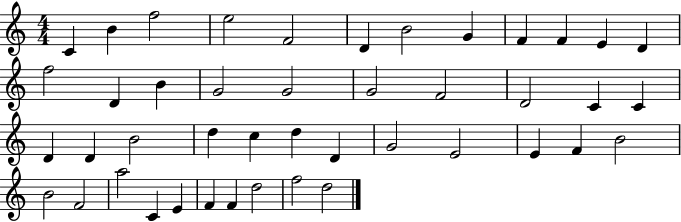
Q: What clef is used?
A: treble